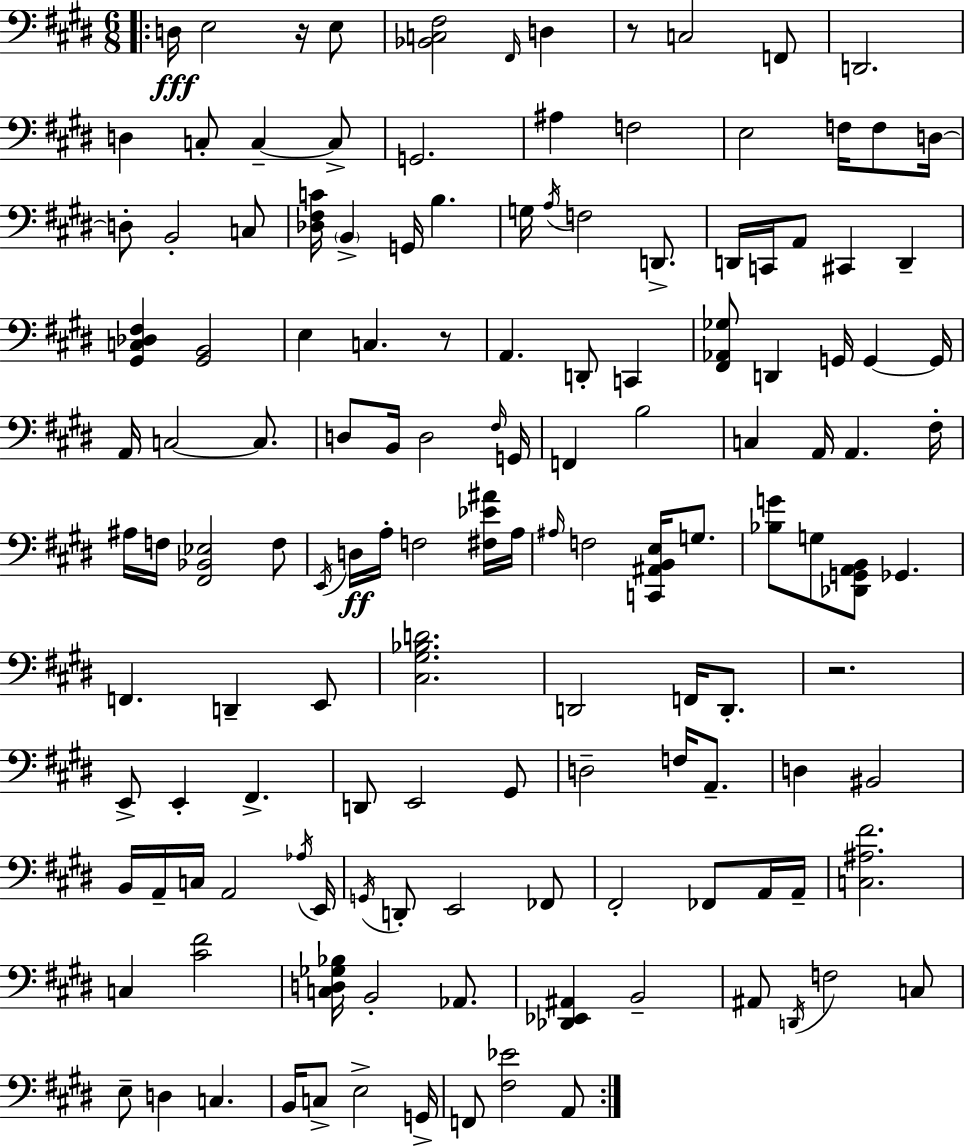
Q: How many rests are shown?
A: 4